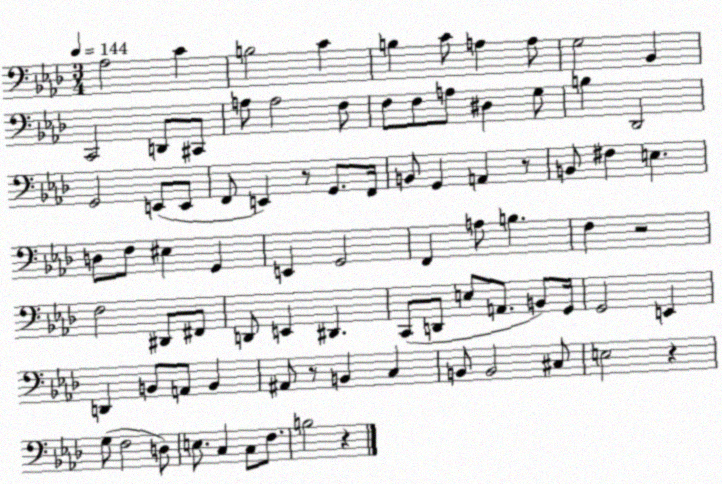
X:1
T:
M:3/4
L:1/8
Q:1/4=144
K:Ab clef=bass
A,4 C2 | =B,4 C2 | =B,2 C =A,2 =A, | G,4 B,,2 |
C,,4 =D,, ^C,, | =A, =A,4 F, | F, F, =A, ^D,2 G, | =B,2 D,,4 |
G,,4 (=E,, =E,, | F,, =E,,2) z G,,3/2 F,,/2 | =B,, G,,2 =A,,2 z | =B,, ^F,2 =E,3 |
=D, F, ^E,2 G,,2 | =E,,2 G,,4 | F,,2 =A, =B,3 | F,2 z4 |
F,4 ^D,, ^F,, | =D,, =E,,2 ^D,,3 | (C,, =D,, =E, =A,,3/2 =B,,) G,,/2 | G,,4 =E,,2 |
=D,,2 =B,, =A,, =B,,2 | ^A,, z =B,,2 C,2 | =B,, =B,,4 ^C, | =E,4 z2 |
(G, F,4 =D,) | =E,3/2 C,2 C, F,3/2 | =B,4 z2 |]